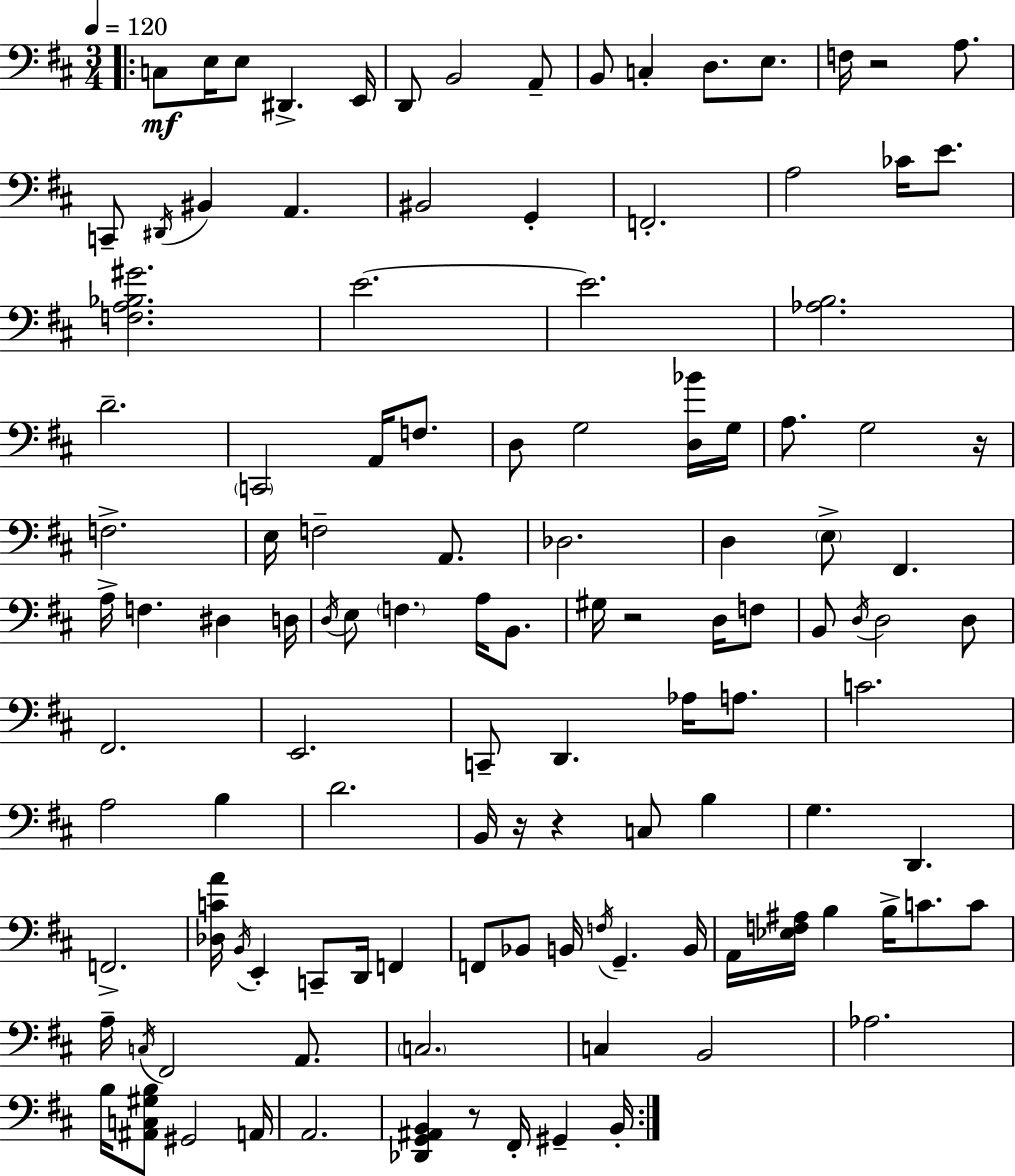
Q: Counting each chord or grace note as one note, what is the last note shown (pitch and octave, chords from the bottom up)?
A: B2